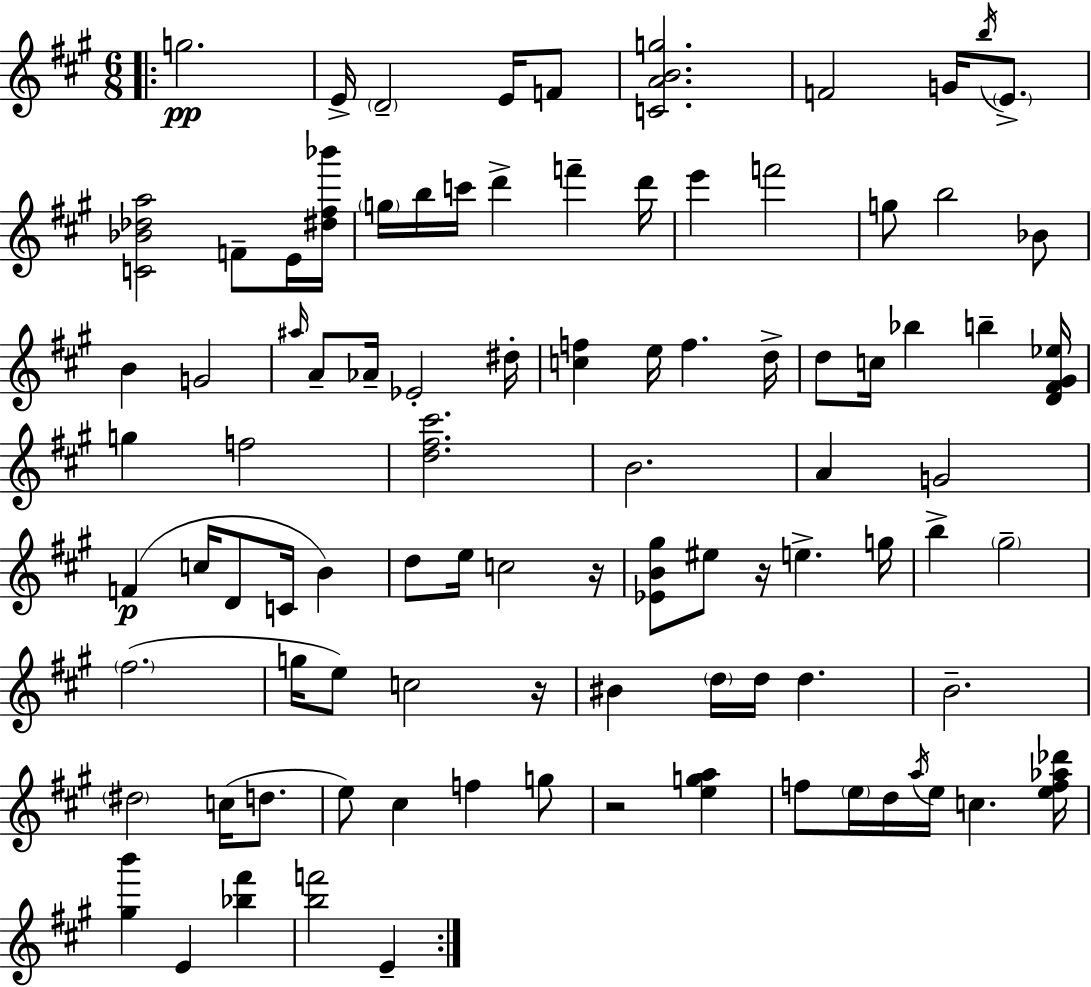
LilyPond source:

{
  \clef treble
  \numericTimeSignature
  \time 6/8
  \key a \major
  \repeat volta 2 { \bar ".|:" g''2.\pp | e'16-> \parenthesize d'2-- e'16 f'8 | <c' a' b' g''>2. | f'2 g'16 \acciaccatura { b''16 } \parenthesize e'8.-> | \break <c' bes' des'' a''>2 f'8-- e'16 <dis'' fis'' bes'''>16 | \parenthesize g''16 b''16 c'''16 d'''4-> f'''4-- d'''16 | e'''4 f'''2 | g''8 b''2 bes'8 | \break b'4 g'2 | \grace { ais''16 } a'8-- aes'16-- ees'2-. dis''16-. | <c'' f''>4 e''16 f''4. d''16-> | d''8 c''16 bes''4 b''4-- <d' fis' gis' ees''>16 | \break g''4 f''2 | <d'' fis'' cis'''>2. | b'2. | a'4 g'2 | \break f'4(\p c''16 d'8 c'16 b'4) | d''8 e''16 c''2 r16 | <ees' b' gis''>8 eis''8 r16 e''4.-> g''16 | b''4-> \parenthesize gis''2-- | \break \parenthesize fis''2.( | g''16 e''8) c''2 r16 | bis'4 \parenthesize d''16 d''16 d''4. | b'2.-- | \break \parenthesize dis''2 c''16( d''8. | e''8) cis''4 f''4 g''8 | r2 <e'' g'' a''>4 | f''8 \parenthesize e''16 d''16 \acciaccatura { a''16 } e''16 c''4. <e'' f'' aes'' des'''>16 | \break <gis'' b'''>4 e'4 <bes'' fis'''>4 | <b'' f'''>2 e'4-- | }
}